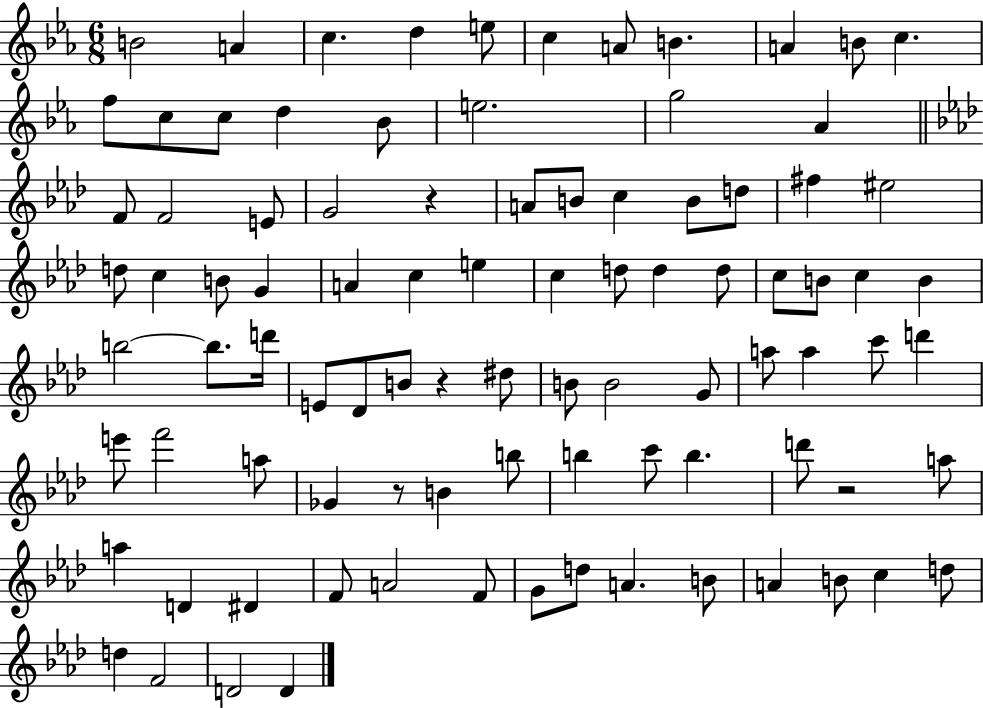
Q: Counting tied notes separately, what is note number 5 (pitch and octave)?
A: E5